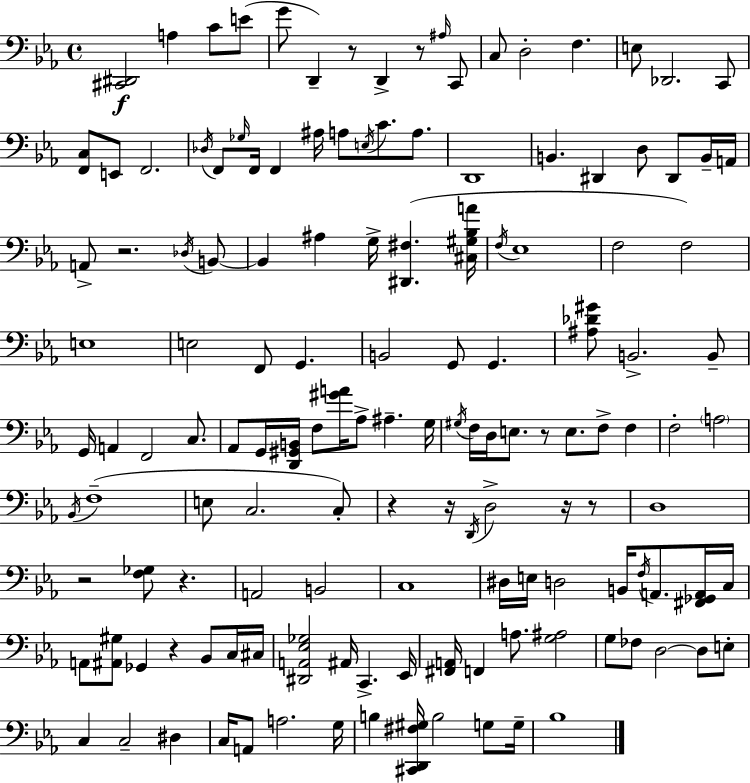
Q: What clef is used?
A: bass